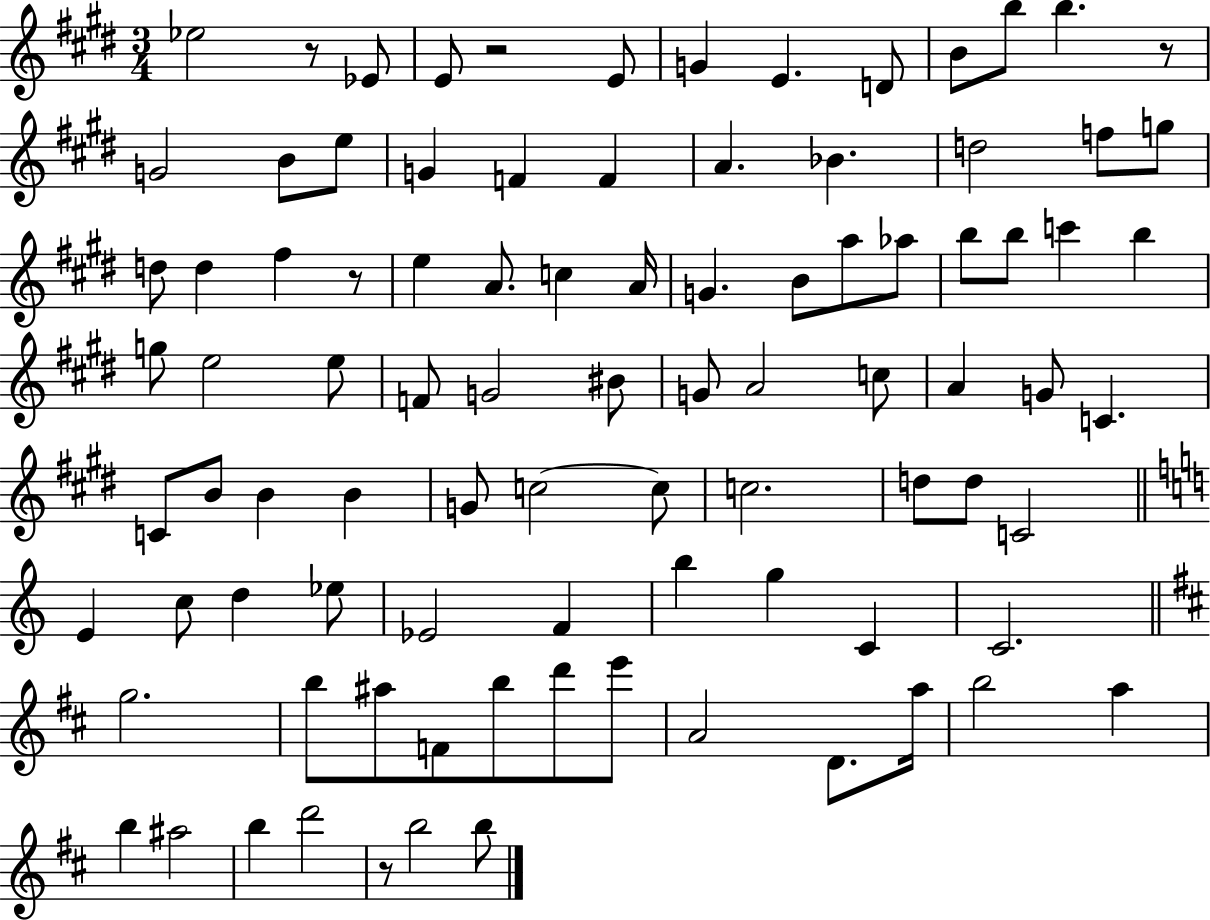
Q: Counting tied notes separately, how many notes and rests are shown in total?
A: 92